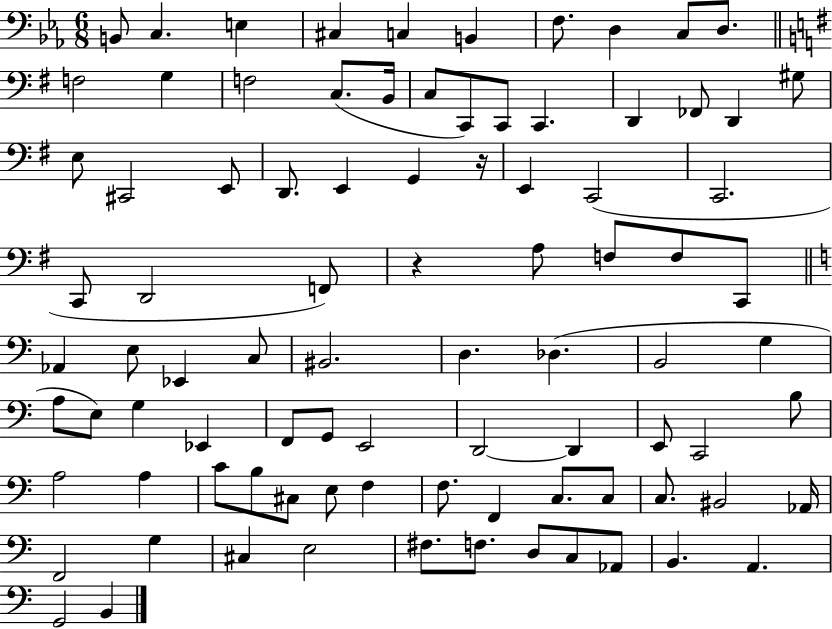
{
  \clef bass
  \numericTimeSignature
  \time 6/8
  \key ees \major
  b,8 c4. e4 | cis4 c4 b,4 | f8. d4 c8 d8. | \bar "||" \break \key e \minor f2 g4 | f2 c8.( b,16 | c8 c,8) c,8 c,4. | d,4 fes,8 d,4 gis8 | \break e8 cis,2 e,8 | d,8. e,4 g,4 r16 | e,4 c,2( | c,2. | \break c,8 d,2 f,8) | r4 a8 f8 f8 c,8 | \bar "||" \break \key a \minor aes,4 e8 ees,4 c8 | bis,2. | d4. des4.( | b,2 g4 | \break a8 e8) g4 ees,4 | f,8 g,8 e,2 | d,2~ d,4 | e,8 c,2 b8 | \break a2 a4 | c'8 b8 cis8 e8 f4 | f8. f,4 c8. c8 | c8. bis,2 aes,16 | \break f,2 g4 | cis4 e2 | fis8. f8. d8 c8 aes,8 | b,4. a,4. | \break g,2 b,4 | \bar "|."
}